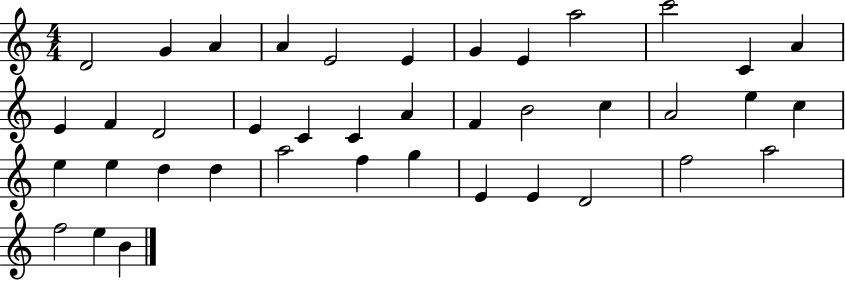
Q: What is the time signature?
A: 4/4